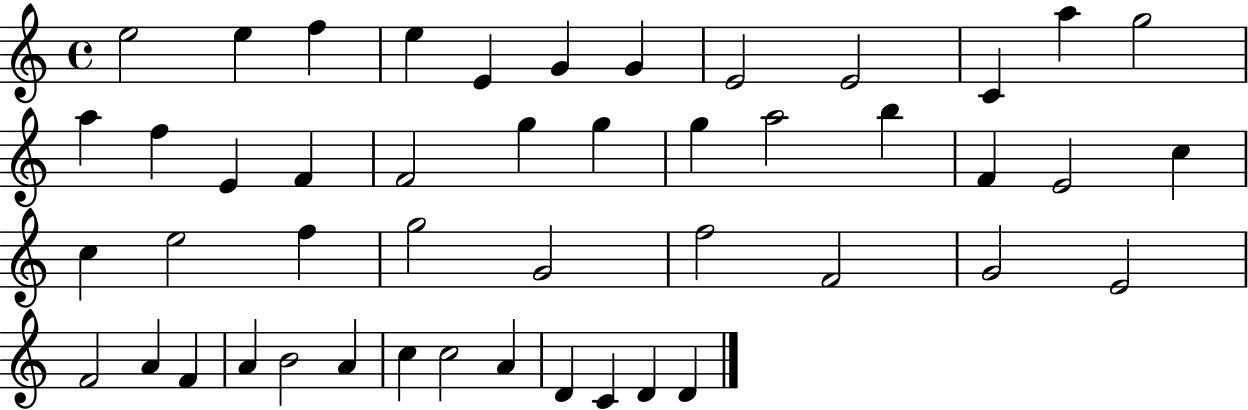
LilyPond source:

{
  \clef treble
  \time 4/4
  \defaultTimeSignature
  \key c \major
  e''2 e''4 f''4 | e''4 e'4 g'4 g'4 | e'2 e'2 | c'4 a''4 g''2 | \break a''4 f''4 e'4 f'4 | f'2 g''4 g''4 | g''4 a''2 b''4 | f'4 e'2 c''4 | \break c''4 e''2 f''4 | g''2 g'2 | f''2 f'2 | g'2 e'2 | \break f'2 a'4 f'4 | a'4 b'2 a'4 | c''4 c''2 a'4 | d'4 c'4 d'4 d'4 | \break \bar "|."
}